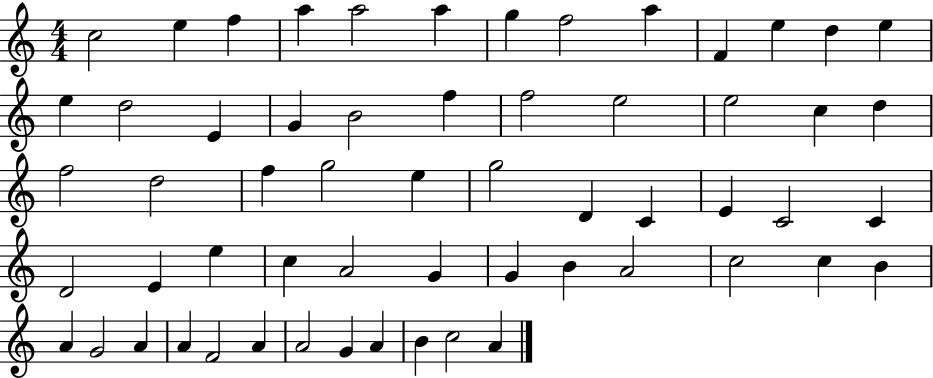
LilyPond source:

{
  \clef treble
  \numericTimeSignature
  \time 4/4
  \key c \major
  c''2 e''4 f''4 | a''4 a''2 a''4 | g''4 f''2 a''4 | f'4 e''4 d''4 e''4 | \break e''4 d''2 e'4 | g'4 b'2 f''4 | f''2 e''2 | e''2 c''4 d''4 | \break f''2 d''2 | f''4 g''2 e''4 | g''2 d'4 c'4 | e'4 c'2 c'4 | \break d'2 e'4 e''4 | c''4 a'2 g'4 | g'4 b'4 a'2 | c''2 c''4 b'4 | \break a'4 g'2 a'4 | a'4 f'2 a'4 | a'2 g'4 a'4 | b'4 c''2 a'4 | \break \bar "|."
}